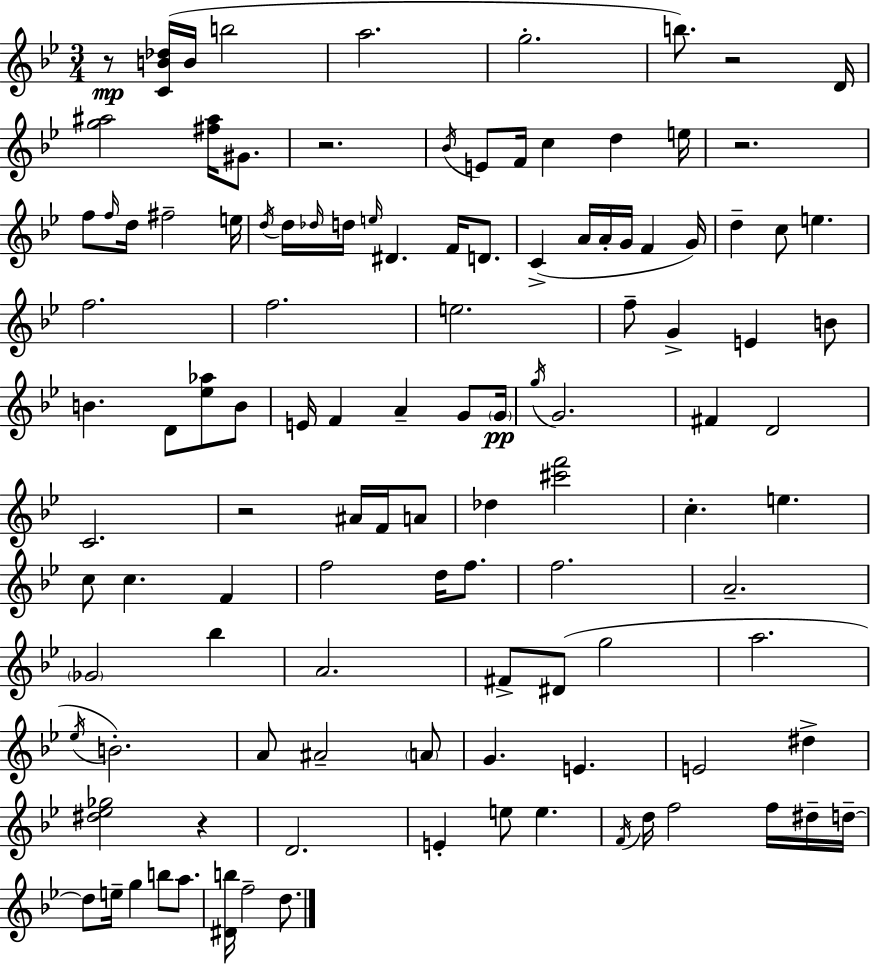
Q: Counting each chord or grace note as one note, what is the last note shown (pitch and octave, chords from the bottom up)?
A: D5